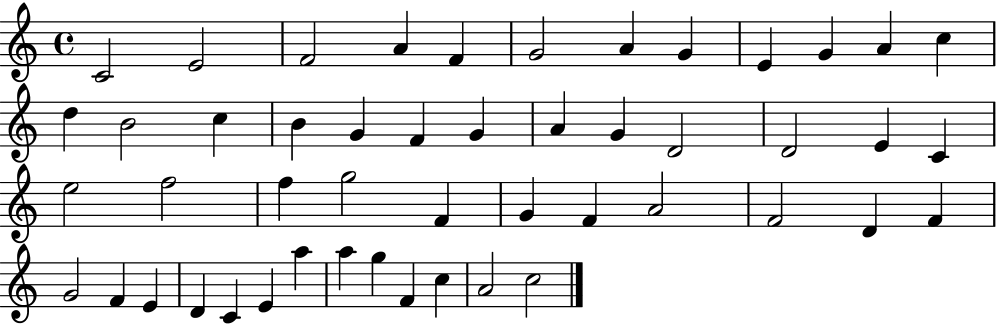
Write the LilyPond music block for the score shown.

{
  \clef treble
  \time 4/4
  \defaultTimeSignature
  \key c \major
  c'2 e'2 | f'2 a'4 f'4 | g'2 a'4 g'4 | e'4 g'4 a'4 c''4 | \break d''4 b'2 c''4 | b'4 g'4 f'4 g'4 | a'4 g'4 d'2 | d'2 e'4 c'4 | \break e''2 f''2 | f''4 g''2 f'4 | g'4 f'4 a'2 | f'2 d'4 f'4 | \break g'2 f'4 e'4 | d'4 c'4 e'4 a''4 | a''4 g''4 f'4 c''4 | a'2 c''2 | \break \bar "|."
}